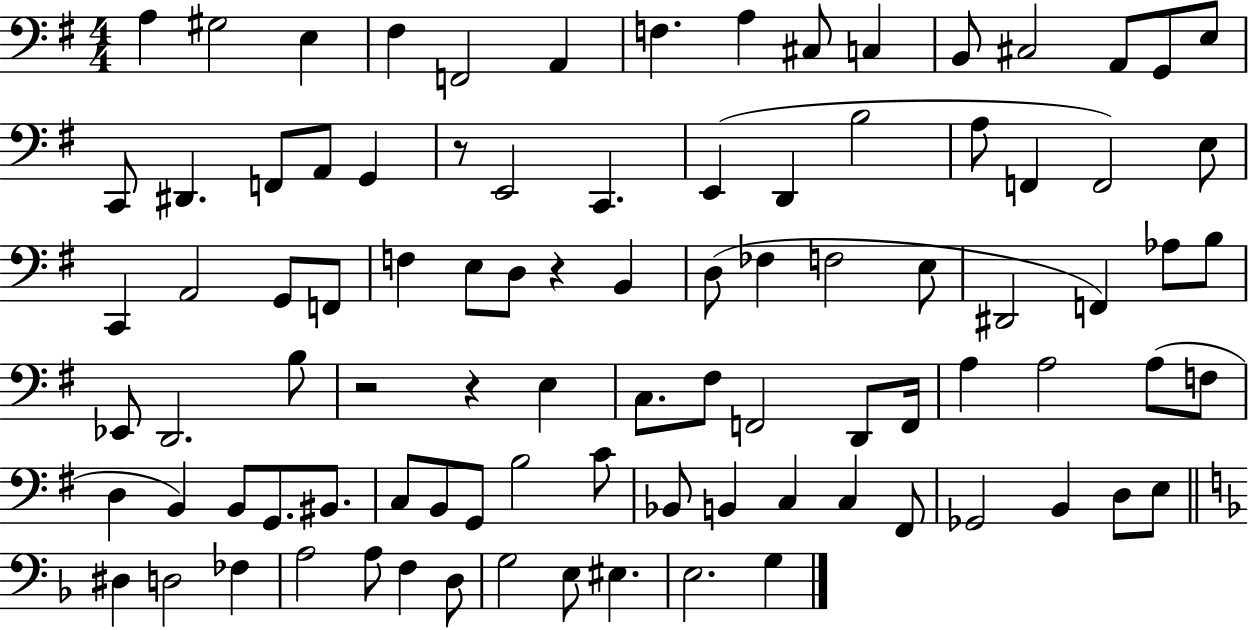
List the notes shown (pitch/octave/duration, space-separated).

A3/q G#3/h E3/q F#3/q F2/h A2/q F3/q. A3/q C#3/e C3/q B2/e C#3/h A2/e G2/e E3/e C2/e D#2/q. F2/e A2/e G2/q R/e E2/h C2/q. E2/q D2/q B3/h A3/e F2/q F2/h E3/e C2/q A2/h G2/e F2/e F3/q E3/e D3/e R/q B2/q D3/e Fb3/q F3/h E3/e D#2/h F2/q Ab3/e B3/e Eb2/e D2/h. B3/e R/h R/q E3/q C3/e. F#3/e F2/h D2/e F2/s A3/q A3/h A3/e F3/e D3/q B2/q B2/e G2/e. B#2/e. C3/e B2/e G2/e B3/h C4/e Bb2/e B2/q C3/q C3/q F#2/e Gb2/h B2/q D3/e E3/e D#3/q D3/h Fb3/q A3/h A3/e F3/q D3/e G3/h E3/e E#3/q. E3/h. G3/q